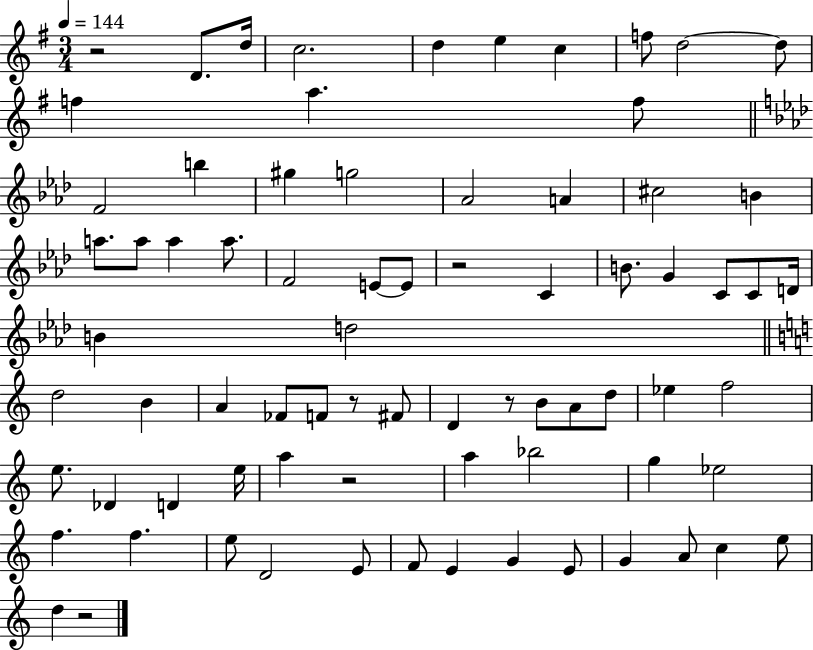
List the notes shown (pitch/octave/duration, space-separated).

R/h D4/e. D5/s C5/h. D5/q E5/q C5/q F5/e D5/h D5/e F5/q A5/q. F5/e F4/h B5/q G#5/q G5/h Ab4/h A4/q C#5/h B4/q A5/e. A5/e A5/q A5/e. F4/h E4/e E4/e R/h C4/q B4/e. G4/q C4/e C4/e D4/s B4/q D5/h D5/h B4/q A4/q Fb4/e F4/e R/e F#4/e D4/q R/e B4/e A4/e D5/e Eb5/q F5/h E5/e. Db4/q D4/q E5/s A5/q R/h A5/q Bb5/h G5/q Eb5/h F5/q. F5/q. E5/e D4/h E4/e F4/e E4/q G4/q E4/e G4/q A4/e C5/q E5/e D5/q R/h